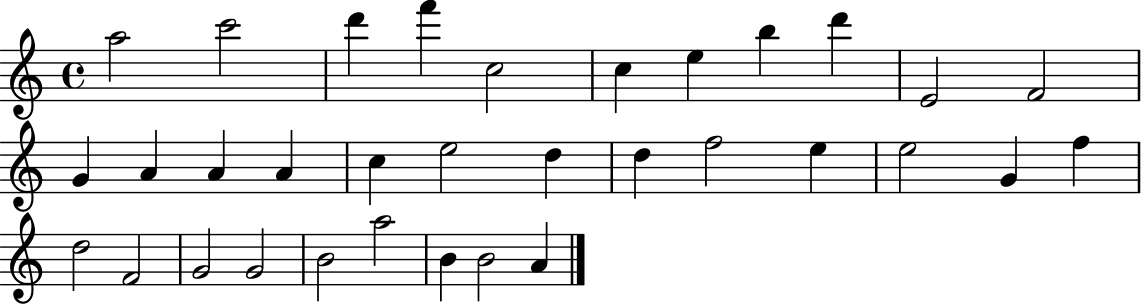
A5/h C6/h D6/q F6/q C5/h C5/q E5/q B5/q D6/q E4/h F4/h G4/q A4/q A4/q A4/q C5/q E5/h D5/q D5/q F5/h E5/q E5/h G4/q F5/q D5/h F4/h G4/h G4/h B4/h A5/h B4/q B4/h A4/q